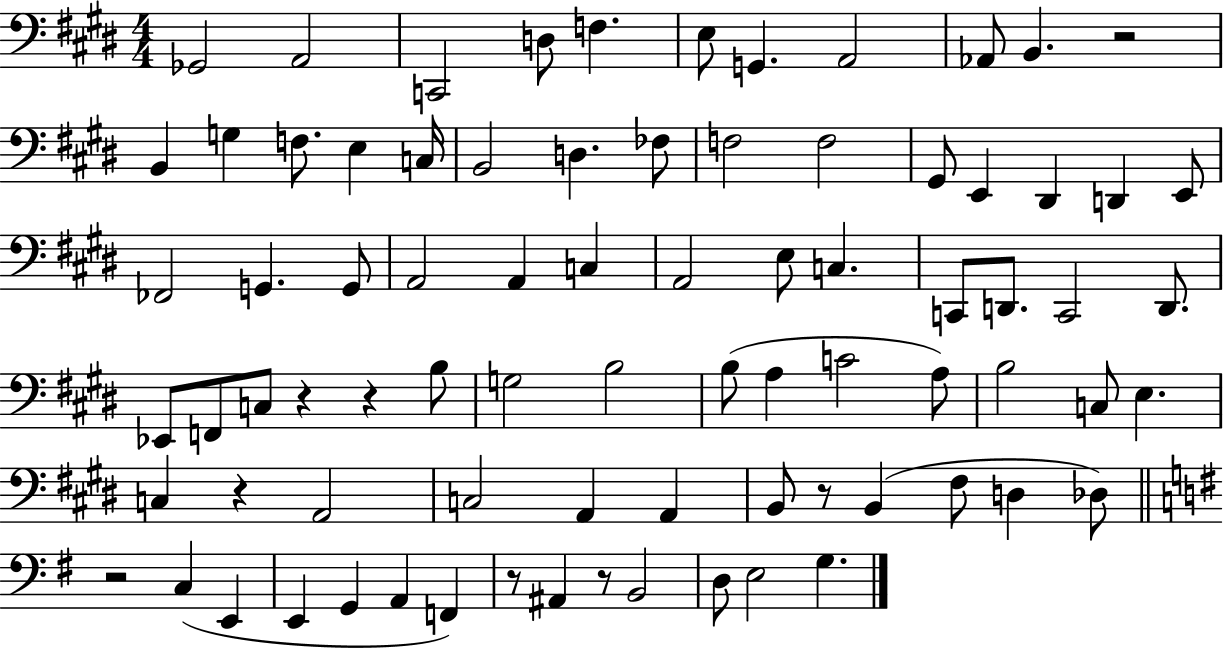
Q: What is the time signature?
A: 4/4